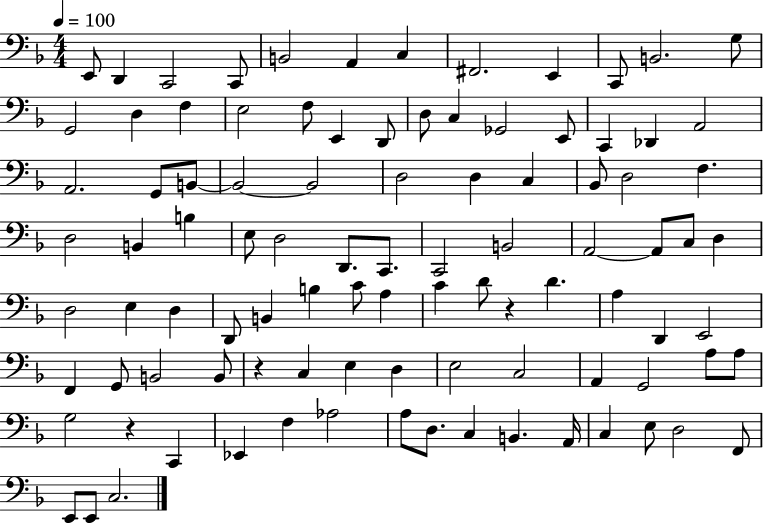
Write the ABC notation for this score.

X:1
T:
M:4/4
L:1/8
Q:1/4=100
K:F clef=bass
E,, D,,2 C,,4 C,, | =B,,4 A,,2 C,2 | ^F,,6 E,,2 | C,, =B,,6 G, |
G,,4 D,2 F,2 | E,4 F, E,,2 D,, | D, C,2 _G,,4 E,, | C,,2 _D,,2 A,,4 |
A,,6 G,, =B,,- | =B,,4- =B,,4 | D,4 D,2 C,2 | B,, D,4 F,3 |
D,4 =B,,2 =B,2 | E, D,4 D,,3/2 C,,3/2 | C,,4 =B,,4 | A,,4- A,, C, D,2 |
D,4 E,2 D,2 | D,, =B,,2 =B,2 C A,2 | C2 D z2 D3 | A,2 D,,2 E,,4 |
F,,2 G,, =B,,4 =B,, | z2 C,2 E,2 D,2 | E,4 C,4 | A,,2 G,,4 A, A, |
G,4 z2 C,,2 | _E,,2 F,2 _A,4 | A, D,3/2 C,2 =B,,3 A,,/2 | C,2 E, D,4 F,, |
E,, E,, C,6 |]